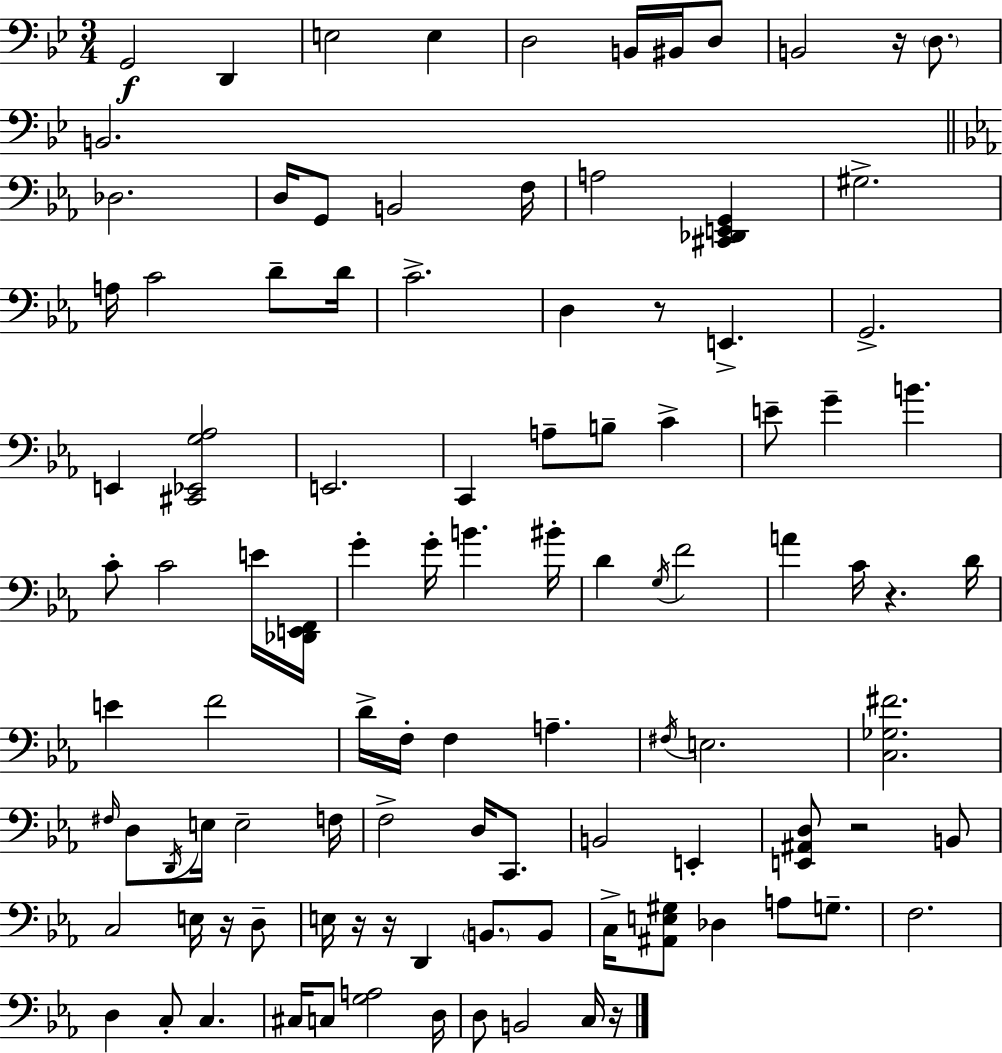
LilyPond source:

{
  \clef bass
  \numericTimeSignature
  \time 3/4
  \key bes \major
  g,2\f d,4 | e2 e4 | d2 b,16 bis,16 d8 | b,2 r16 \parenthesize d8. | \break b,2. | \bar "||" \break \key ees \major des2. | d16 g,8 b,2 f16 | a2 <cis, des, e, g,>4 | gis2.-> | \break a16 c'2 d'8-- d'16 | c'2.-> | d4 r8 e,4.-> | g,2.-> | \break e,4 <cis, ees, g aes>2 | e,2. | c,4 a8-- b8-- c'4-> | e'8-- g'4-- b'4. | \break c'8-. c'2 e'16 <des, e, f,>16 | g'4-. g'16-. b'4. bis'16-. | d'4 \acciaccatura { g16 } f'2 | a'4 c'16 r4. d'16 | \break e'4 f'2 | d'16-> f16-. f4 a4.-- | \acciaccatura { fis16 } e2. | <c ges fis'>2. | \break \grace { fis16 } d8 \acciaccatura { d,16 } e16 e2-- f16 | f2-> d16 c,8. | b,2 e,4-. | <e, ais, d>8 r2 b,8 | \break c2 e16 r16 d8-- | e16 r16 r16 d,4 \parenthesize b,8. b,8 | c16-> <ais, e gis>8 des4 a8 g8.-- | f2. | \break d4 c8-. c4. | cis16 c8 <g a>2 d16 | d8 b,2 c16 r16 | \bar "|."
}